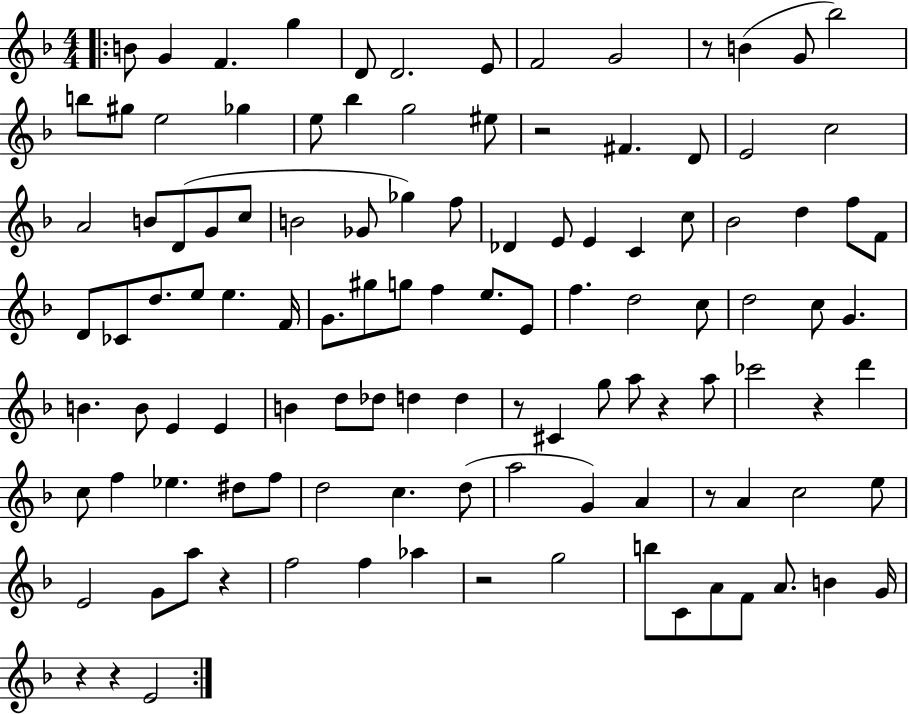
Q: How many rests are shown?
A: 10